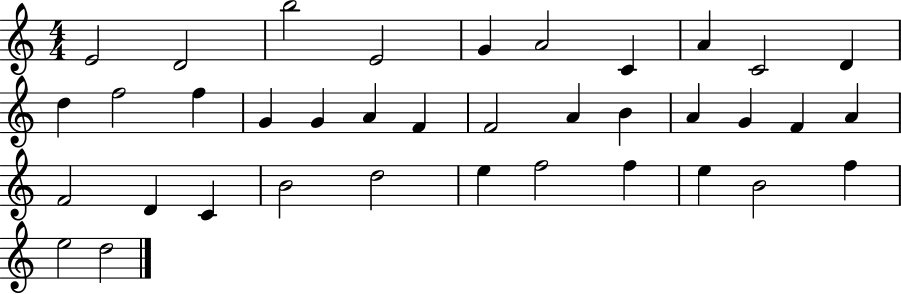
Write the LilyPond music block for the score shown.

{
  \clef treble
  \numericTimeSignature
  \time 4/4
  \key c \major
  e'2 d'2 | b''2 e'2 | g'4 a'2 c'4 | a'4 c'2 d'4 | \break d''4 f''2 f''4 | g'4 g'4 a'4 f'4 | f'2 a'4 b'4 | a'4 g'4 f'4 a'4 | \break f'2 d'4 c'4 | b'2 d''2 | e''4 f''2 f''4 | e''4 b'2 f''4 | \break e''2 d''2 | \bar "|."
}